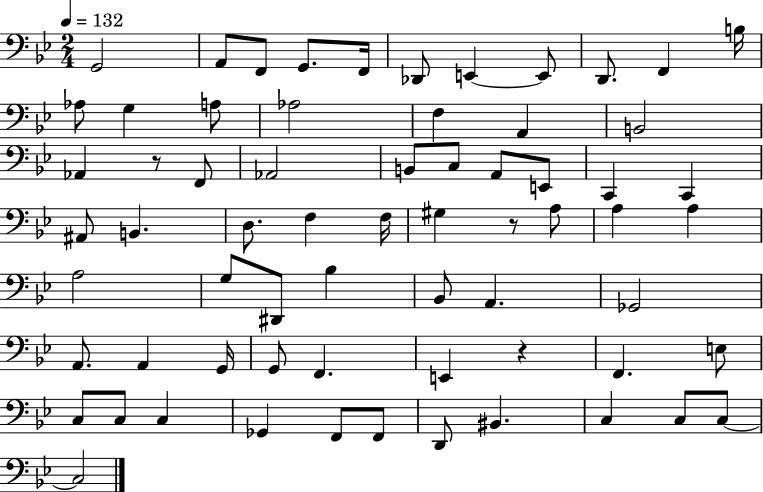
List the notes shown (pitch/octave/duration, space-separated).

G2/h A2/e F2/e G2/e. F2/s Db2/e E2/q E2/e D2/e. F2/q B3/s Ab3/e G3/q A3/e Ab3/h F3/q A2/q B2/h Ab2/q R/e F2/e Ab2/h B2/e C3/e A2/e E2/e C2/q C2/q A#2/e B2/q. D3/e. F3/q F3/s G#3/q R/e A3/e A3/q A3/q A3/h G3/e D#2/e Bb3/q Bb2/e A2/q. Gb2/h A2/e. A2/q G2/s G2/e F2/q. E2/q R/q F2/q. E3/e C3/e C3/e C3/q Gb2/q F2/e F2/e D2/e B#2/q. C3/q C3/e C3/e C3/h